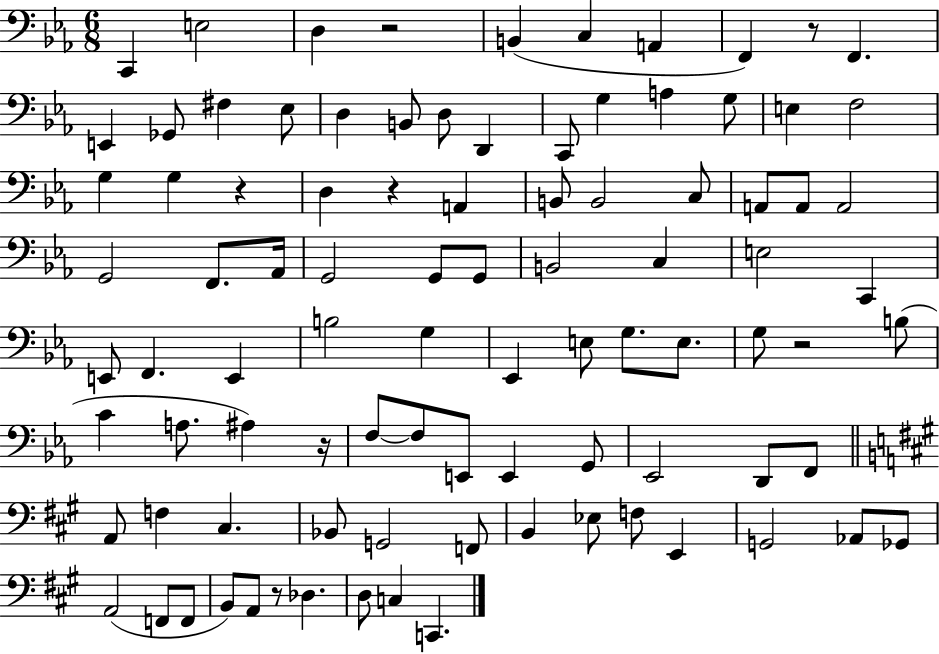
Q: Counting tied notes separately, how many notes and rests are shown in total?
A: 93